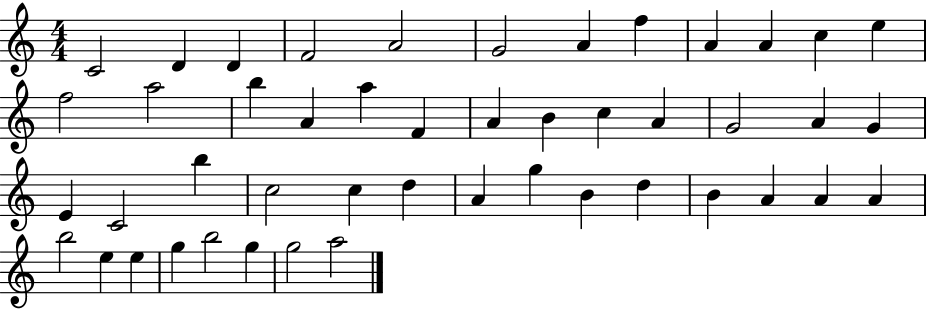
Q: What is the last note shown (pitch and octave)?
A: A5